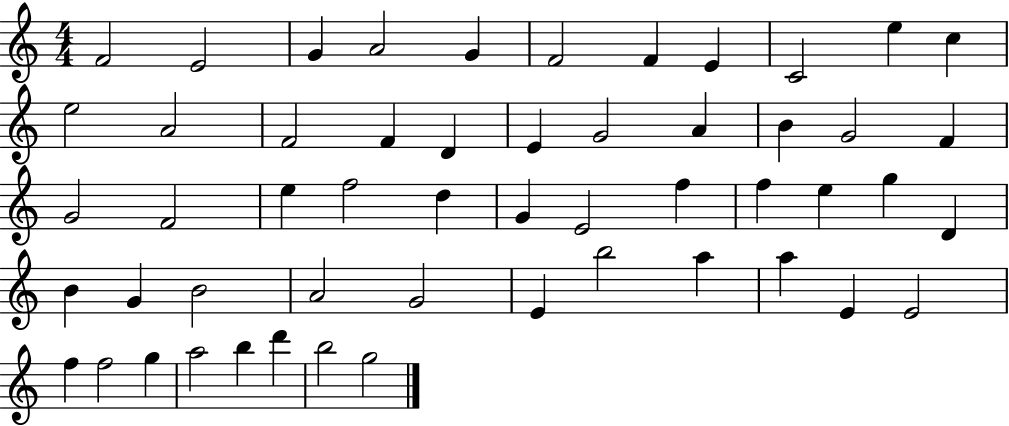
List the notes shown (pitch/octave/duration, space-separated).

F4/h E4/h G4/q A4/h G4/q F4/h F4/q E4/q C4/h E5/q C5/q E5/h A4/h F4/h F4/q D4/q E4/q G4/h A4/q B4/q G4/h F4/q G4/h F4/h E5/q F5/h D5/q G4/q E4/h F5/q F5/q E5/q G5/q D4/q B4/q G4/q B4/h A4/h G4/h E4/q B5/h A5/q A5/q E4/q E4/h F5/q F5/h G5/q A5/h B5/q D6/q B5/h G5/h